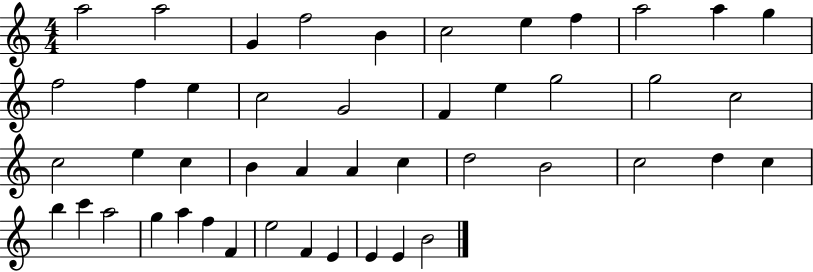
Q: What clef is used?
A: treble